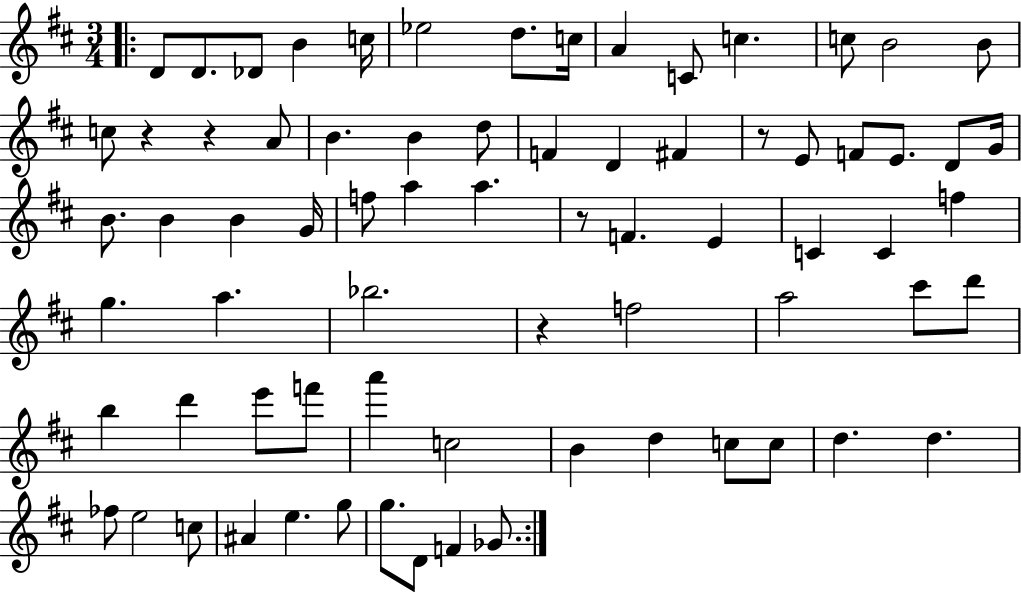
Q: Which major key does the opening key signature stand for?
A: D major